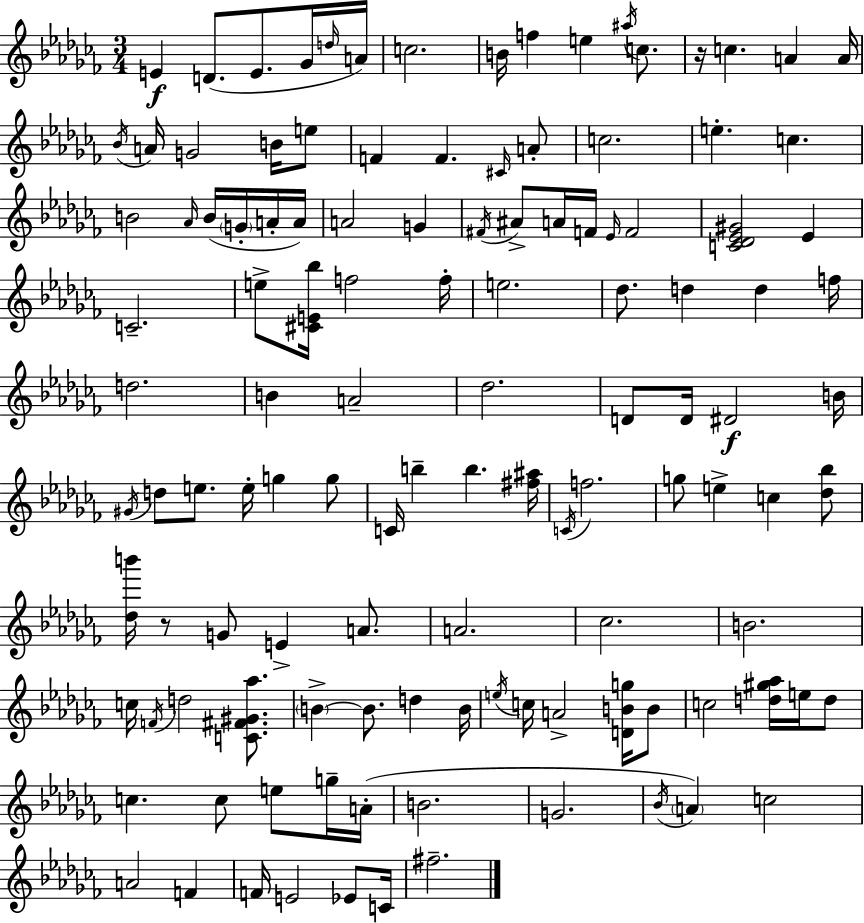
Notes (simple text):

E4/q D4/e. E4/e. Gb4/s {D5/s} A4/s C5/h. B4/s F5/q E5/q {A#5/s} C5/e. R/s C5/q. A4/q A4/s {Bb4/s} A4/s G4/h B4/s E5/e F4/q F4/q. {C#4/s} A4/e C5/h. E5/q. C5/q. B4/h {Ab4/s} B4/s G4/s A4/s A4/s A4/h G4/q {F#4/s} A#4/e A4/s F4/s {Eb4/s} F4/h [C4,Db4,Eb4,G#4]/h Eb4/q C4/h. E5/e [C#4,E4,Bb5]/s F5/h F5/s E5/h. Db5/e. D5/q D5/q F5/s D5/h. B4/q A4/h Db5/h. D4/e D4/s D#4/h B4/s {G#4/s} D5/e E5/e. E5/s G5/q G5/e C4/s B5/q B5/q. [F#5,A#5]/s {C4/s} F5/h. G5/e E5/q C5/q [Db5,Bb5]/e [Db5,B6]/s R/e G4/e E4/q A4/e. A4/h. Cb5/h. B4/h. C5/s {F4/s} D5/h [C4,F#4,G#4,Ab5]/e. B4/q B4/e. D5/q B4/s {E5/s} C5/s A4/h [D4,B4,G5]/s B4/e C5/h [D5,G#5,Ab5]/s E5/s D5/e C5/q. C5/e E5/e G5/s A4/s B4/h. G4/h. {Bb4/s} A4/q C5/h A4/h F4/q F4/s E4/h Eb4/e C4/s F#5/h.